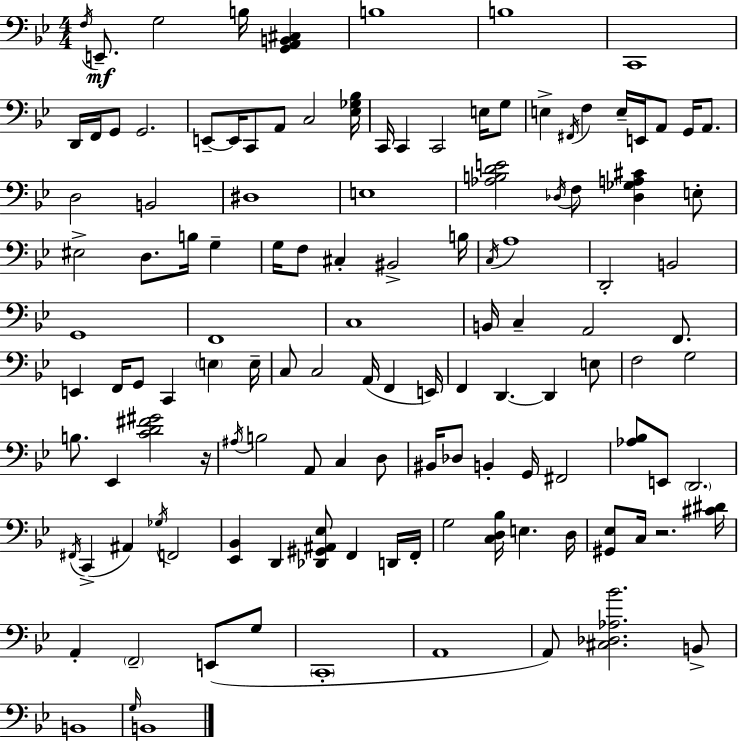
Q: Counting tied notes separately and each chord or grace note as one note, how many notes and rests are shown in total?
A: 125